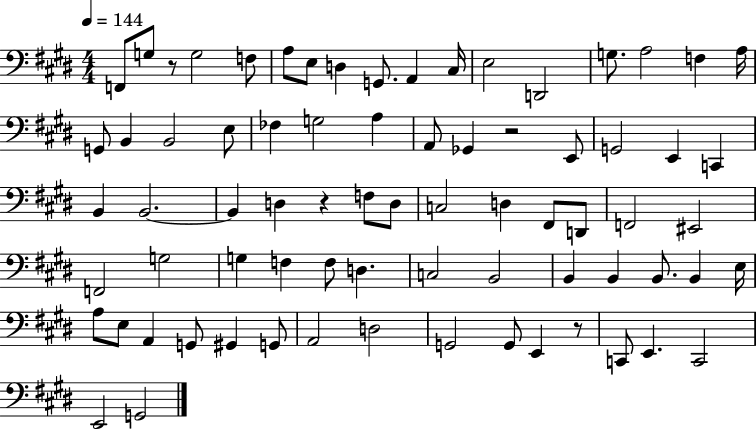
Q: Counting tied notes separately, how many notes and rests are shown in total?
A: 74